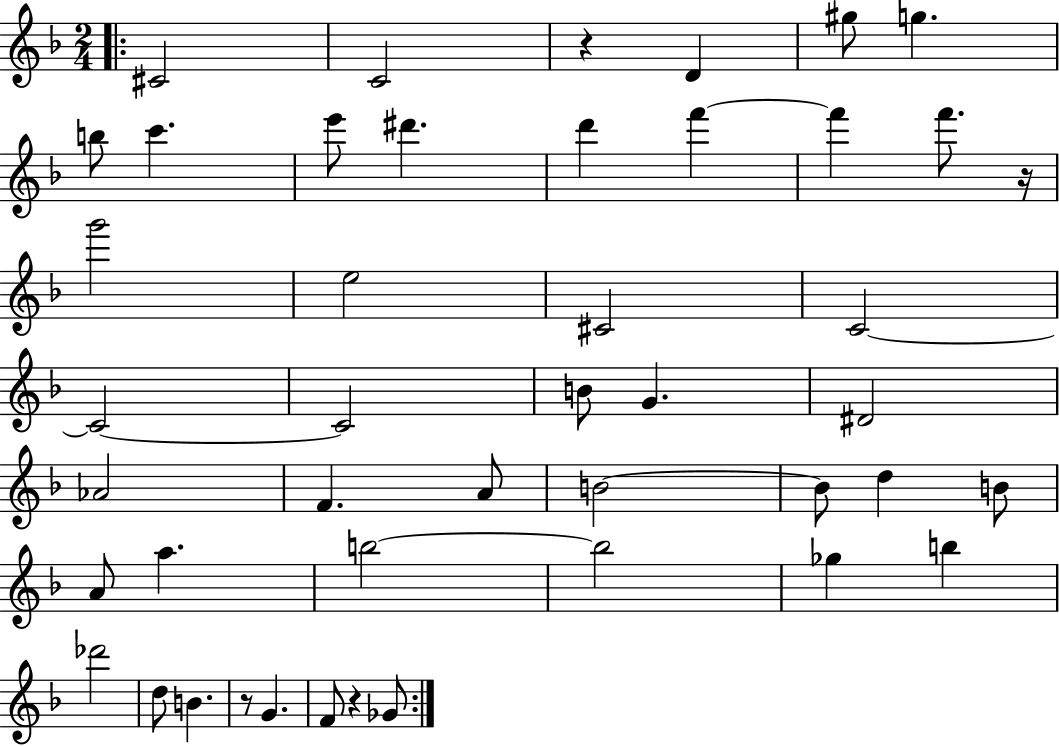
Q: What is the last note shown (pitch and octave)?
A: Gb4